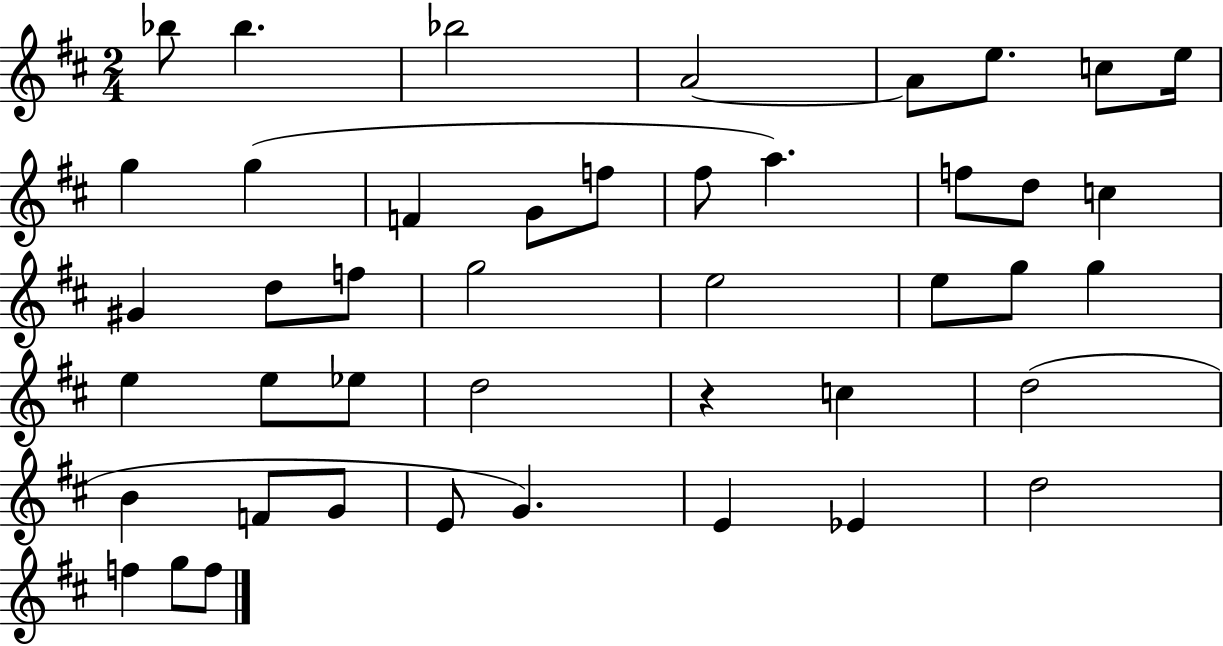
{
  \clef treble
  \numericTimeSignature
  \time 2/4
  \key d \major
  bes''8 bes''4. | bes''2 | a'2~ | a'8 e''8. c''8 e''16 | \break g''4 g''4( | f'4 g'8 f''8 | fis''8 a''4.) | f''8 d''8 c''4 | \break gis'4 d''8 f''8 | g''2 | e''2 | e''8 g''8 g''4 | \break e''4 e''8 ees''8 | d''2 | r4 c''4 | d''2( | \break b'4 f'8 g'8 | e'8 g'4.) | e'4 ees'4 | d''2 | \break f''4 g''8 f''8 | \bar "|."
}